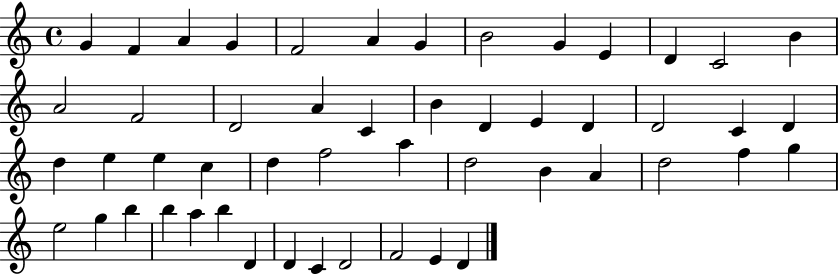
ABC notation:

X:1
T:
M:C
L:1/8
K:C
G2 F2 A2 G2 | F4 A2 G2 | B4 G2 E2 | D2 C4 B2 |
A4 F4 | D4 A2 C2 | B2 D2 E2 D2 | D4 C2 D2 |
d2 e2 e2 c2 | d2 f4 a2 | d4 B2 A2 | d4 f2 g2 |
e4 g2 b2 | b2 a2 b2 D2 | D2 C2 D4 | F4 E2 D2 |]